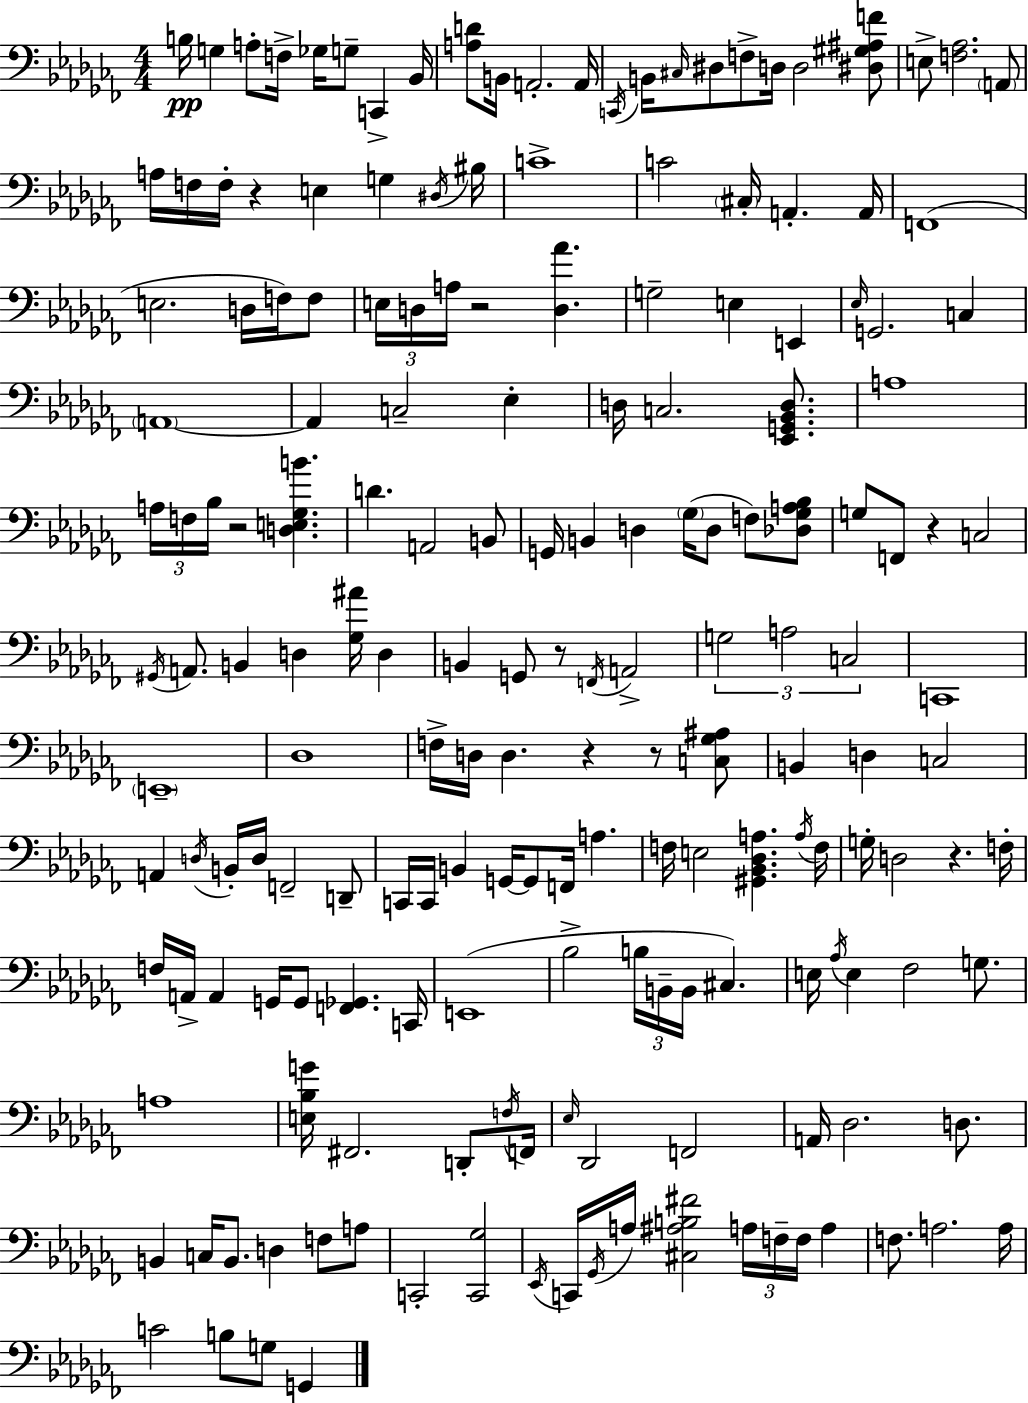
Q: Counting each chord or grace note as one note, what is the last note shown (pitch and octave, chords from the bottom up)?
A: G2